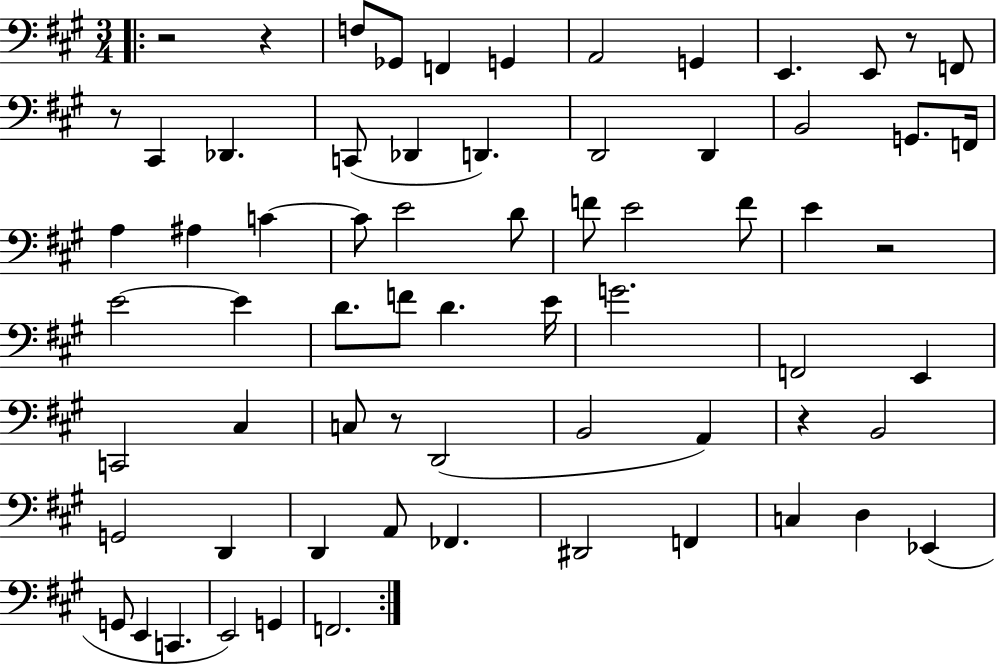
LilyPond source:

{
  \clef bass
  \numericTimeSignature
  \time 3/4
  \key a \major
  \repeat volta 2 { \bar ".|:" r2 r4 | f8 ges,8 f,4 g,4 | a,2 g,4 | e,4. e,8 r8 f,8 | \break r8 cis,4 des,4. | c,8( des,4 d,4.) | d,2 d,4 | b,2 g,8. f,16 | \break a4 ais4 c'4~ | c'8 e'2 d'8 | f'8 e'2 f'8 | e'4 r2 | \break e'2~ e'4 | d'8. f'8 d'4. e'16 | g'2. | f,2 e,4 | \break c,2 cis4 | c8 r8 d,2( | b,2 a,4) | r4 b,2 | \break g,2 d,4 | d,4 a,8 fes,4. | dis,2 f,4 | c4 d4 ees,4( | \break g,8 e,4 c,4. | e,2) g,4 | f,2. | }
}